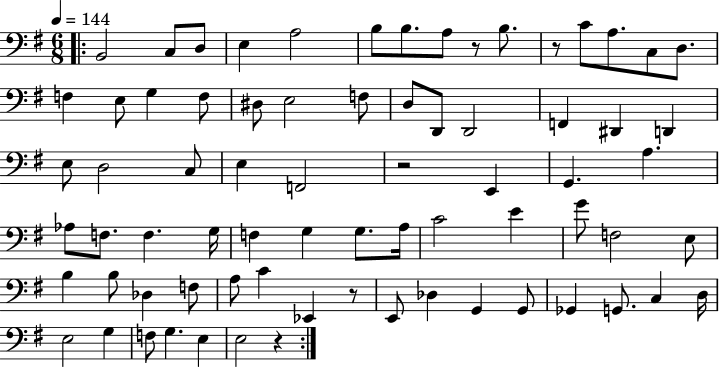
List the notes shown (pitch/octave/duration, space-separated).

B2/h C3/e D3/e E3/q A3/h B3/e B3/e. A3/e R/e B3/e. R/e C4/e A3/e. C3/e D3/e. F3/q E3/e G3/q F3/e D#3/e E3/h F3/e D3/e D2/e D2/h F2/q D#2/q D2/q E3/e D3/h C3/e E3/q F2/h R/h E2/q G2/q. A3/q. Ab3/e F3/e. F3/q. G3/s F3/q G3/q G3/e. A3/s C4/h E4/q G4/e F3/h E3/e B3/q B3/e Db3/q F3/e A3/e C4/q Eb2/q R/e E2/e Db3/q G2/q G2/e Gb2/q G2/e. C3/q D3/s E3/h G3/q F3/e G3/q. E3/q E3/h R/q